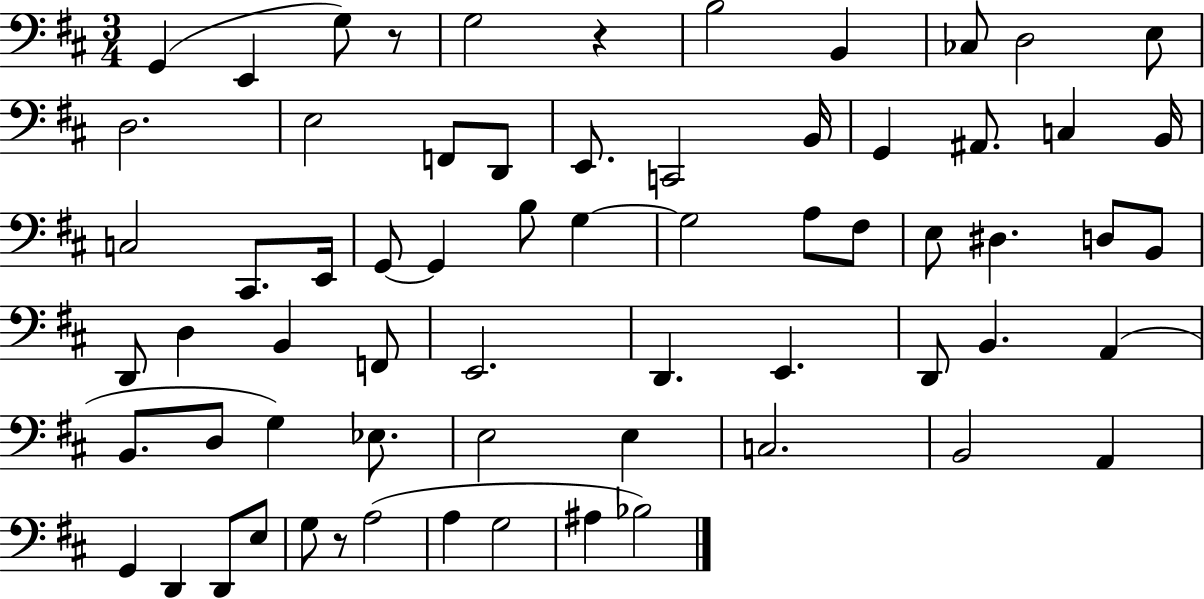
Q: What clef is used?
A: bass